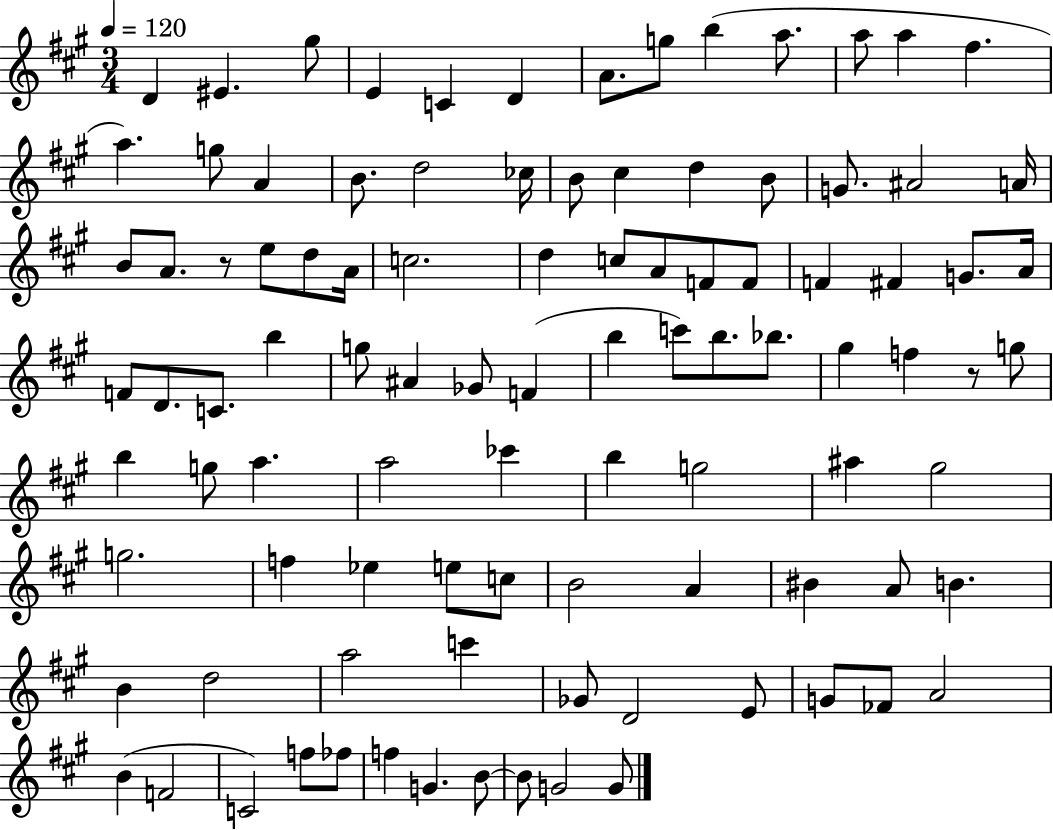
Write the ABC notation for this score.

X:1
T:
M:3/4
L:1/8
Q:1/4=120
K:A
D2 ^E3 g | E2 =C2 D2 | A3/2 =g (b2 a3/2 | a a2 f3 |
a3) =g A2 | B3/2 d4 _c/2 | B c2 d2 B | =G3/2 ^A4 =A/2 |
B A3/2 z e d A/2 | =c6 | d2 =c A =F =F | =F2 ^F2 =G3/2 A/2 |
=F D3/2 =C3/2 b2 | =g ^A2 _G (=F2 | b2 =c') b3/2 _b3/2 | g2 =f2 z =g |
b2 =g a3 | a4 _c'2 | b2 =g4 | ^a2 g4 |
=g6 | =f2 _e2 =e =c | B4 A2 | ^B2 A =B3 |
B2 d4 | a4 =c'2 | _G D4 E | =G _F A4 |
(B2 =F4 | =C4) =f _f | =f2 =G3 B- | B =G4 =G |]